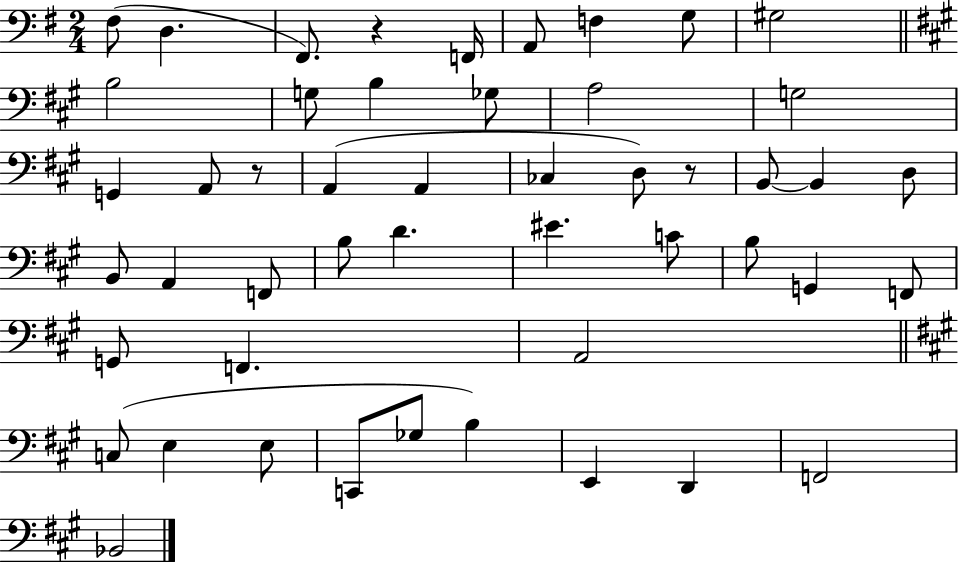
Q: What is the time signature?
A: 2/4